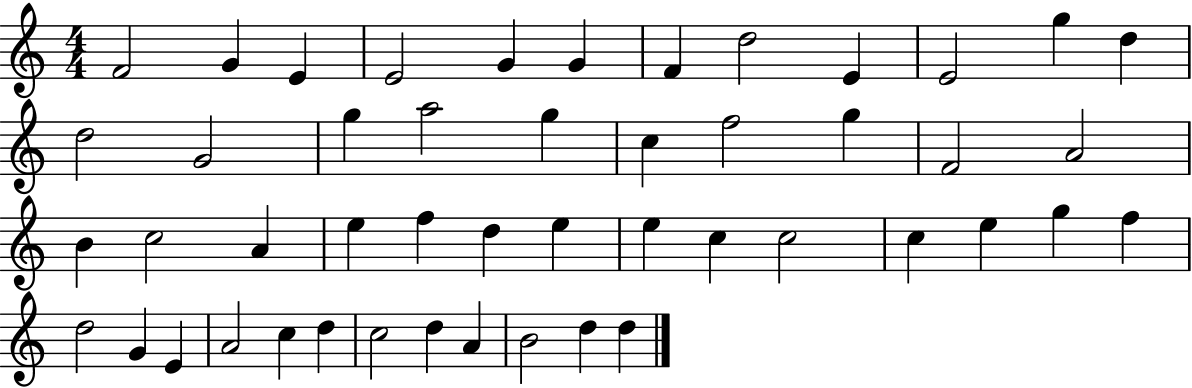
F4/h G4/q E4/q E4/h G4/q G4/q F4/q D5/h E4/q E4/h G5/q D5/q D5/h G4/h G5/q A5/h G5/q C5/q F5/h G5/q F4/h A4/h B4/q C5/h A4/q E5/q F5/q D5/q E5/q E5/q C5/q C5/h C5/q E5/q G5/q F5/q D5/h G4/q E4/q A4/h C5/q D5/q C5/h D5/q A4/q B4/h D5/q D5/q